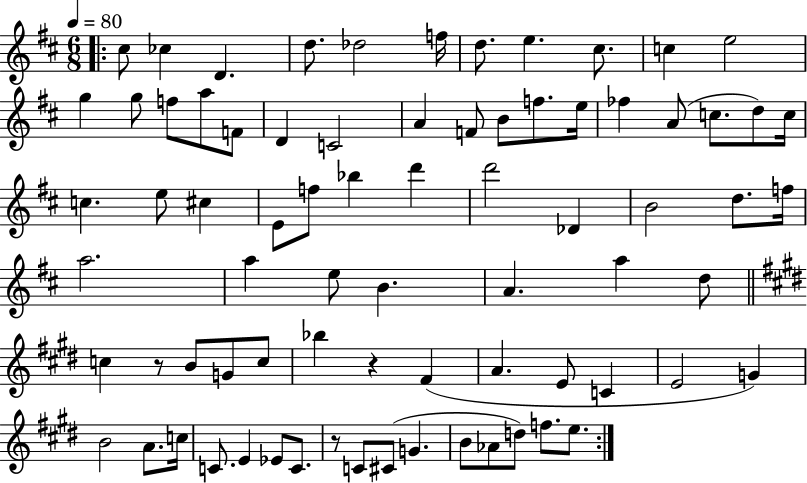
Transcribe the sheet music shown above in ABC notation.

X:1
T:
M:6/8
L:1/8
Q:1/4=80
K:D
|: c _c2 D3 | d3/2 _d4 =f/2 | d3/2 e3 c3/2 | =c2 e4 |
g2 g =f a =F | D2 =C4 | A2 =F B =f3/2 e/2 | _f2 (A =c3/2 d) =c/2 |
=c3 e ^c2 | E =f _b2 d'2 | d'4 _D2 | B4 d3/2 =f/2 |
a6 | a2 e B3 | A3 a2 d ||
K:E
=c2 z B =G =c | _b2 z2 (F2 | A3 E =C2 | E4 =G2) |
B4 A3/2 =c/2 | =C3/2 E2 _E =C3/2 | z =C (^C =G3 | B _A =d) =f3/2 e3/2 :|